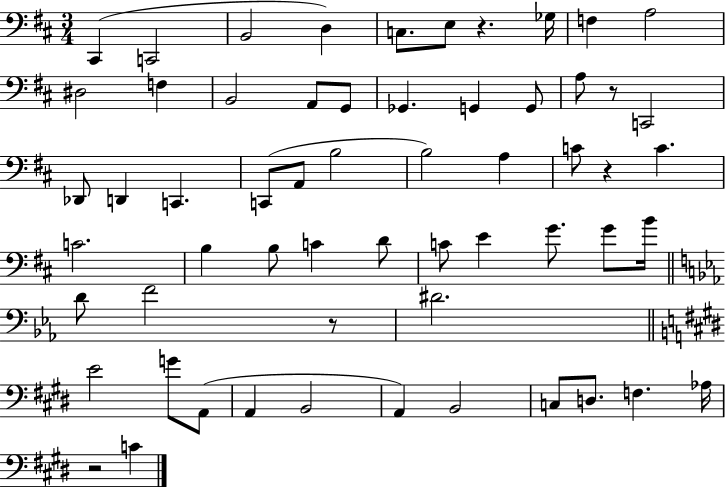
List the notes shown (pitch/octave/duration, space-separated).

C#2/q C2/h B2/h D3/q C3/e. E3/e R/q. Gb3/s F3/q A3/h D#3/h F3/q B2/h A2/e G2/e Gb2/q. G2/q G2/e A3/e R/e C2/h Db2/e D2/q C2/q. C2/e A2/e B3/h B3/h A3/q C4/e R/q C4/q. C4/h. B3/q B3/e C4/q D4/e C4/e E4/q G4/e. G4/e B4/s D4/e F4/h R/e D#4/h. E4/h G4/e A2/e A2/q B2/h A2/q B2/h C3/e D3/e. F3/q. Ab3/s R/h C4/q